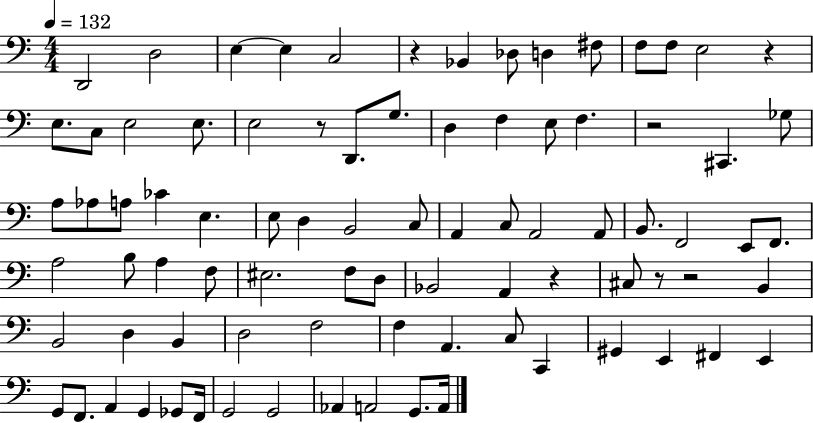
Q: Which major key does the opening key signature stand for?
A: C major